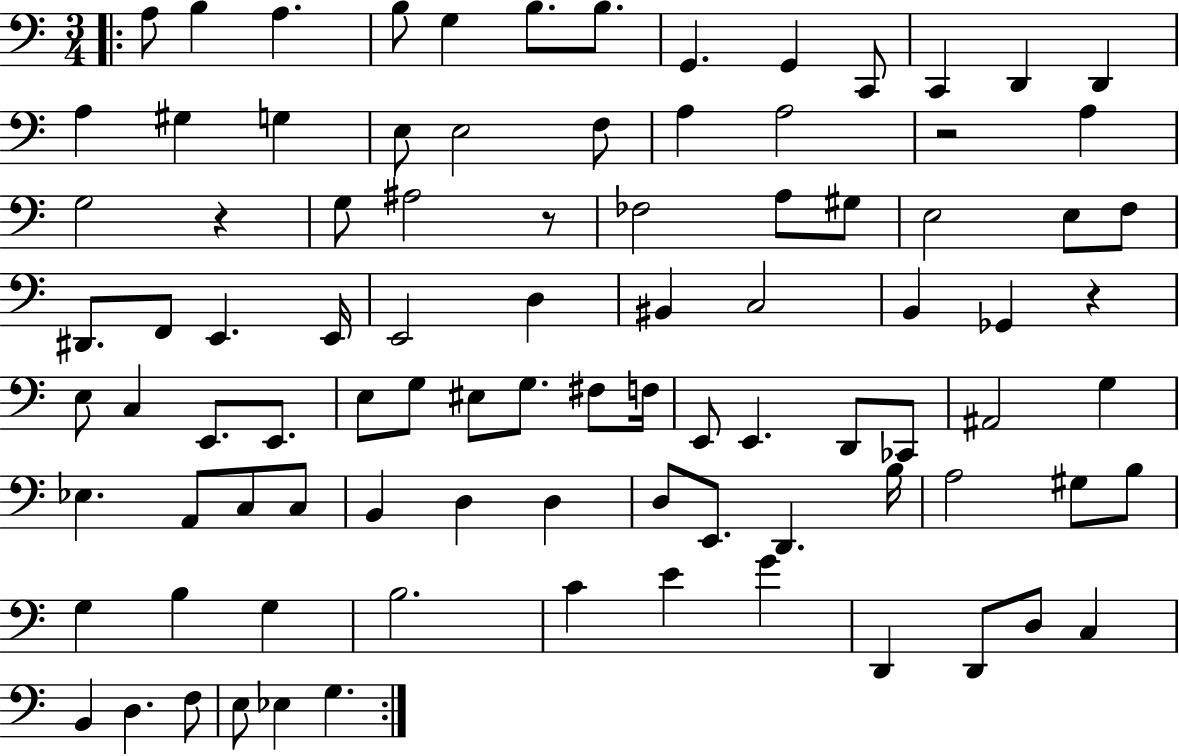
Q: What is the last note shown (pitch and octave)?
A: G3